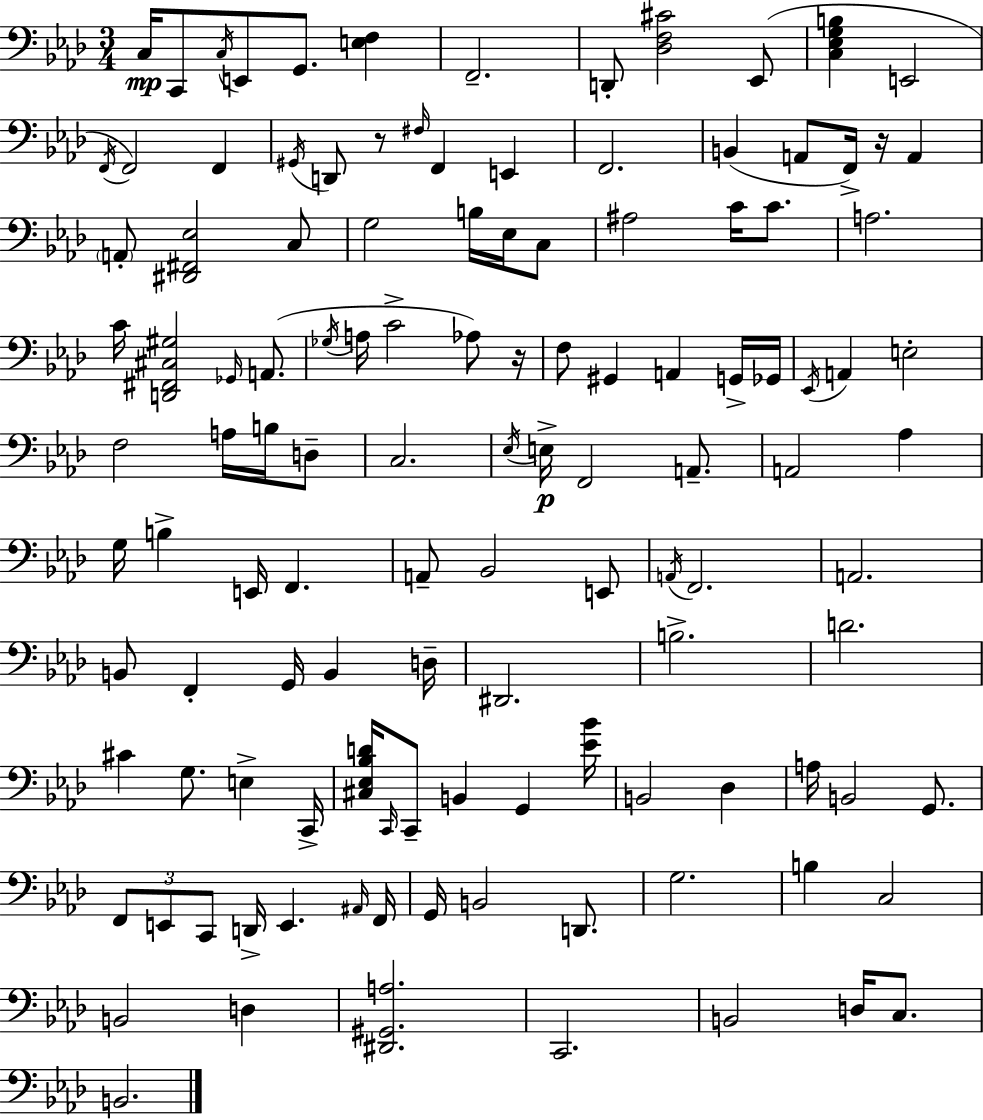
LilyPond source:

{
  \clef bass
  \numericTimeSignature
  \time 3/4
  \key f \minor
  c16\mp c,8 \acciaccatura { c16 } e,8 g,8. <e f>4 | f,2.-- | d,8-. <des f cis'>2 ees,8( | <c ees g b>4 e,2 | \break \acciaccatura { f,16 } f,2) f,4 | \acciaccatura { gis,16 } d,8 r8 \grace { fis16 } f,4 e,4 | f,2. | b,4( a,8 f,16->) r16 a,4 | \break \parenthesize a,8-. <dis, fis, ees>2 c8 | g2 b16 ees16 c8 | ais2 c'16 c'8. | a2. | \break c'16 <d, fis, cis gis>2 \grace { ges,16 } a,8.( | \acciaccatura { ges16 } a16 c'2-> aes8) r16 | f8 gis,4 a,4 g,16-> ges,16 | \acciaccatura { ees,16 } a,4 e2-. | \break f2 a16 b16 d8-- | c2. | \acciaccatura { ees16 }\p e16-> f,2 a,8.-- | a,2 aes4 | \break g16 b4-> e,16 f,4. | a,8-- bes,2 e,8 | \acciaccatura { a,16 } f,2. | a,2. | \break b,8 f,4-. g,16 b,4 d16-- | dis,2. | b2.-> | d'2. | \break cis'4 g8. e4-> c,16-> | <cis ees bes d'>16 \grace { c,16 } c,8-- b,4 g,4 <ees' bes'>16 | b,2 des4 | a16 b,2 g,8. | \break \tuplet 3/2 { f,8 e,8 c,8 } d,16-> e,4. \grace { ais,16 } f,16 | g,16 b,2 d,8. | g2. | b4 c2 | \break b,2 d4 | <dis, gis, a>2. | c,2. | b,2 d16 c8. | \break b,2. | \bar "|."
}